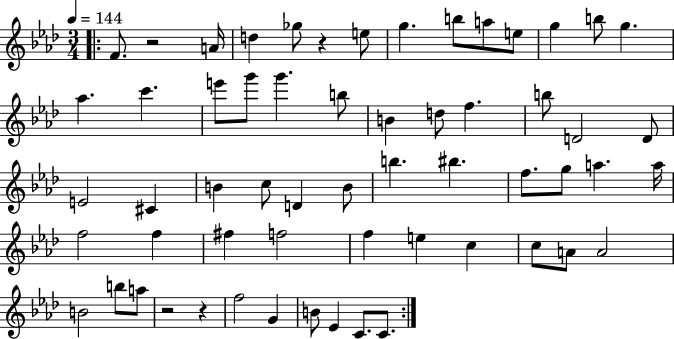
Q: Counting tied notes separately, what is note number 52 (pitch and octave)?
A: B4